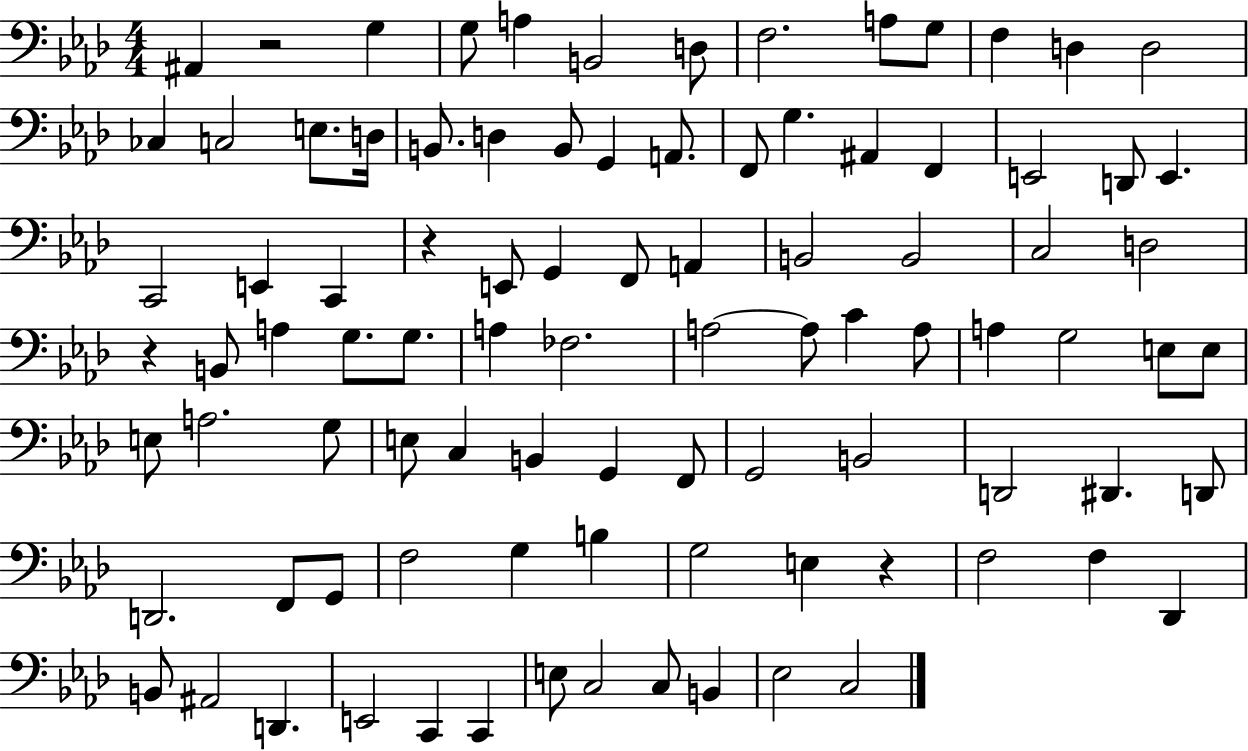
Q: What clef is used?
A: bass